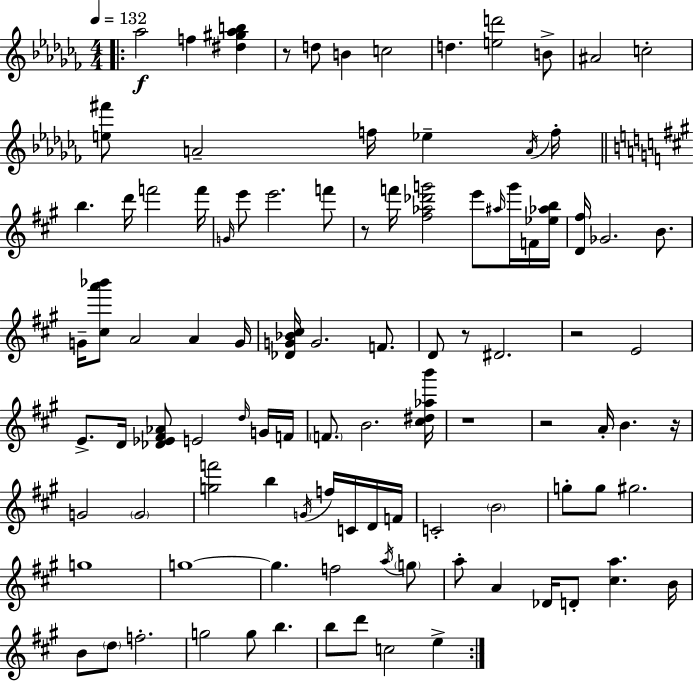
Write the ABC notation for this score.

X:1
T:
M:4/4
L:1/8
Q:1/4=132
K:Abm
|: !f!a4 =f2 [^d^ga=b]2 | z =d =B2 =c4 | =d3 [=e=d']4 !accent!=B | ^A4 .=c4 |
[=e^f'] !tenuto!=A4 =f/2 !tenuto!_e2 {/=A/2} .=f/2 ||
K:A
b3 d'/2 =f'4 =f'/2 | {=G/2} e' e'6 =f' | z =f'/2 [^f_a_d'=g']4 e' {^a/2} =g'/2 =F/2 [_e_ab]/2 | [Df]/2 _G6 B3/2 |
!tenuto!=G/2 [ca'_b'] A4 A2 =G/2 | [_D=G_Bc]/2 =G6 =F3/2 | D z ^D6 | z4 E4 |
!accent!E3/2 D/2 [_D_EF_A] =E4 {=d/2} =G/2 =F/2 | =F3/2 B6 [c^d_ab']/2 | z8 | z4 .A/2 B3 z/2 |
=G4 =G4 | [=g=f']4 b2 {/=G/2} =f/2 =C/2 D/2 =F/2 | .=C4 B4 | .=g =g ^g6 |
=g8 | =g8- | =g3 =f4 {/a/2} =g | .a A2 _D/2 .=D [ca]3 B/2 |
B d .=f6 | =g4 =g b3 | b d' =c4 !accent!e2 :|